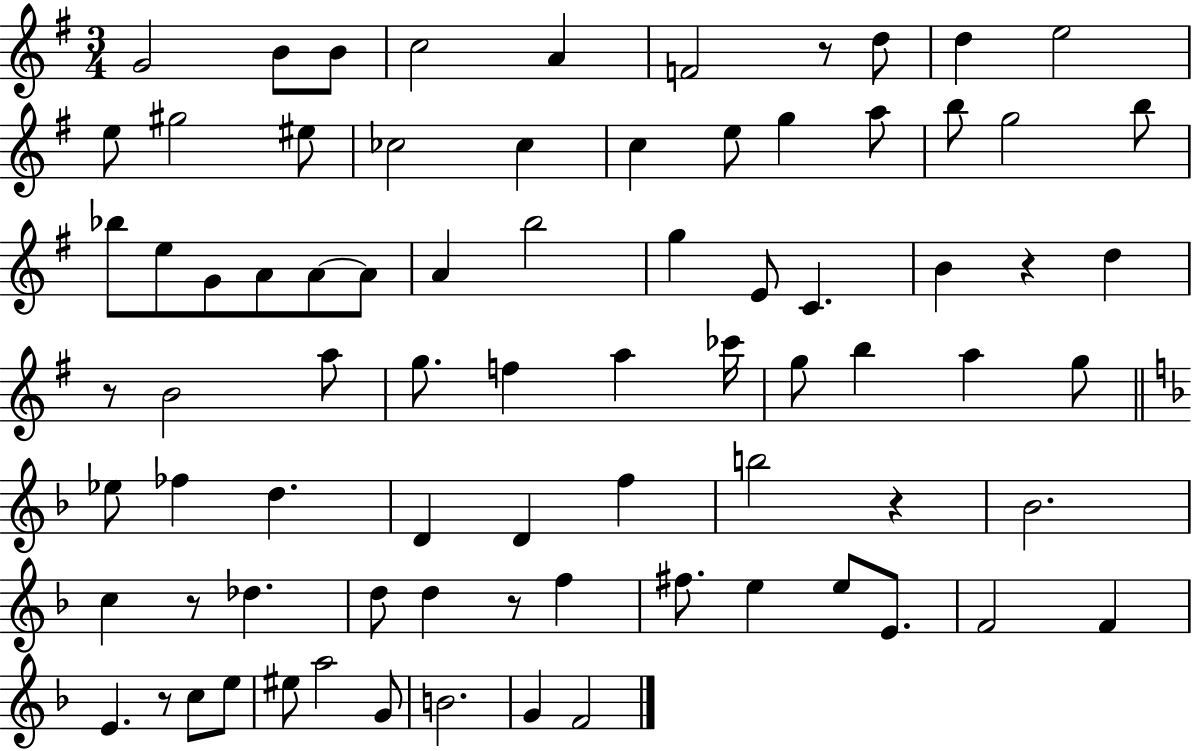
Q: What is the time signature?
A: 3/4